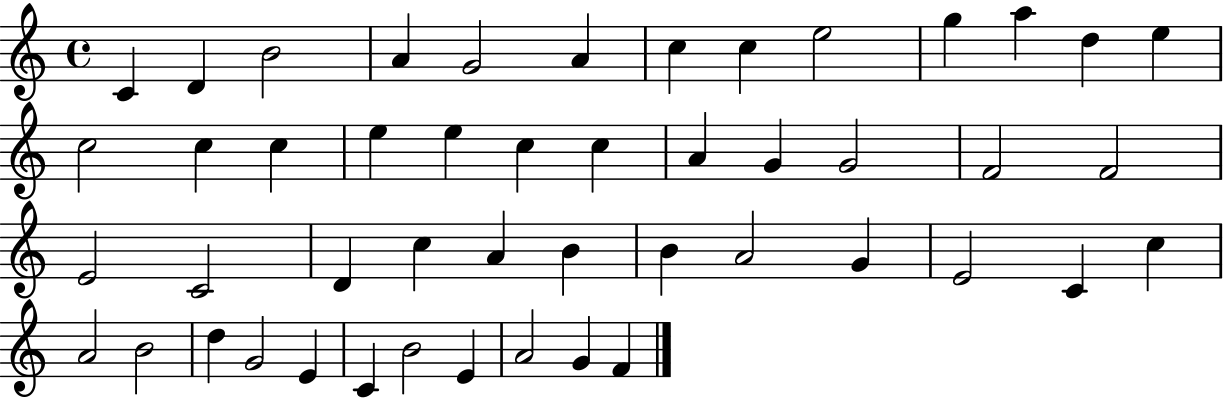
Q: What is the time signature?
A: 4/4